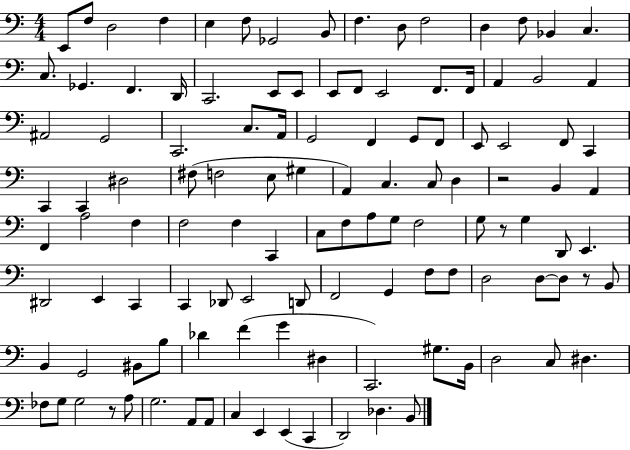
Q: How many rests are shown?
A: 4